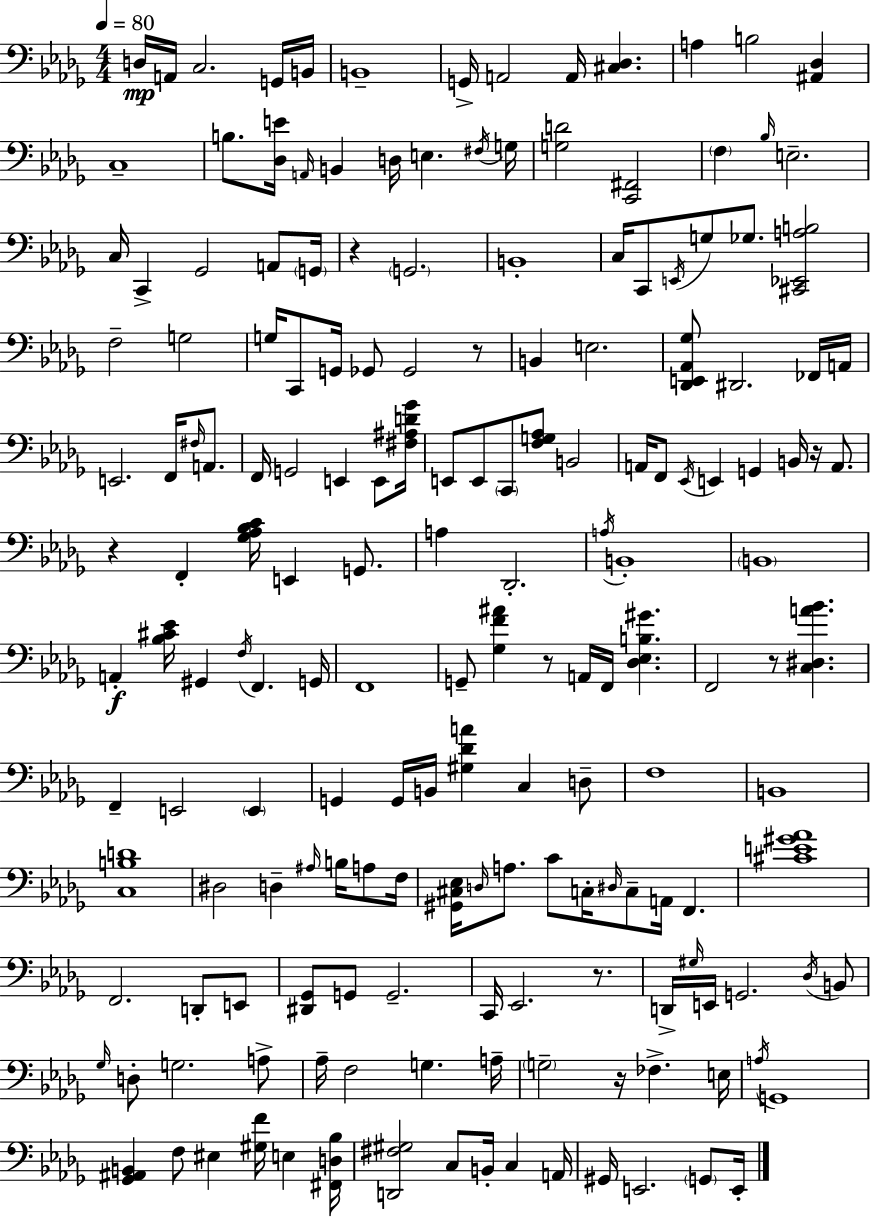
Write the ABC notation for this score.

X:1
T:
M:4/4
L:1/8
Q:1/4=80
K:Bbm clef=bass
!mp!=D,/2 =A,,/2 C,6 =G,,/2 =B,,/2 | !tenuto!=B,,8 | !accent!=G,,/2 =A,,4 =A,,/2 [^C,D,]3 | =A,2 =B,4 [^A,,D,]2 |
!tenuto!C,8 | =B,3/2 [D,=E]/2 {=A,,/2} =B,,2 =D,/2 =E,3 {/^F,/2} =G,/2 | [=G,=D]4 [C,,^F,,]4 | F,2 {B,/2} !tenuto!=E,6 |
C,/2 !accent!C,,2 G,,4 =A,, =G,,/2 | z2 =G,,6 | .=B,,8 | C,/2 C,, {/=E,,/2} =G, _G,3/2 [^C,,_E,,=A,=B,]4 |
!tenuto!F,4 =G,4 | =G,/2 C,, =G,,/2 _G,, _G,,4 z | =B,,2 =E,6 | [D,,=E,,A,,G,] ^D,,6 _F,,/2 =A,,/2 |
=E,,6 F,,/2 {^F,/2} =A,,3/2 | F,,/2 =G,,4 =E,,2 =E,, [^F,^A,=D_G]/2 | =E,, =E,, C,, [F,=G,A,] =B,,4 | =A,,/2 F,, {/E,,/2} =E,,2 =G,,2 =B,,/2 z/2 =A,,3/2 |
z2 .F,,2 [G,A,B,C]/2 =E,,2 =G,,3/2 | =A,2 .D,,6 | {/=A,/2} .=B,,8 | =B,,8 |
!f!.=A,,2 [B,^CE]/2 ^G,,2 {/F,/2} F,,3 =G,,/2 | F,,8 | !tenuto!=G,, [_G,F^A]2 z =A,,/2 F,,/2 [D,E,=B,^G]3 | F,,4 z [C,^D,=AB]3 |
!tenuto!F,,2 =E,,4 =E,,2 | =G,,2 =G,,/2 =B,,/2 [^G,D=A]2 C,2 !tenuto!=D, | F,8 | =B,,8 |
[C,=B,=D]8 | ^D,4 !tenuto!=D,2 {^A,/2} =B,/2 =A, F,/2 | [^G,,^C,E,]/2 {=D,/2} =A,3/2 =C .=C,/2 {^D,/2} !tenuto!=C, =A,,/2 F,,3 | [^C=E^GA]8 |
F,,6 .=D,, =E,, | [^D,,G,,] =G,, !tenuto!=G,,6 | C,,/2 E,,6 z3/2 | !accent!=D,,/2 {^G,/2} =E,,/2 =G,,6 {/_D,/2} =B,, |
{G,/2} .=D, =G,6 !accent!=A, | !tenuto!A,/2 F,4 =G,3 !tenuto!=A,/2 | !tenuto!=G,4 z/2 !accent!_F,3 =E,/2 | {/=A,/2} =G,,8 |
[G,,^A,,=B,,]2 F, ^E,2 [^G,F]/2 =E,2 [^F,,=D,_B,]/2 | [=D,,^F,^G,]4 C, .=B,,/2 C,2 =A,,/2 | ^G,,/2 =E,,6 =G,, .=E,,/2 |]